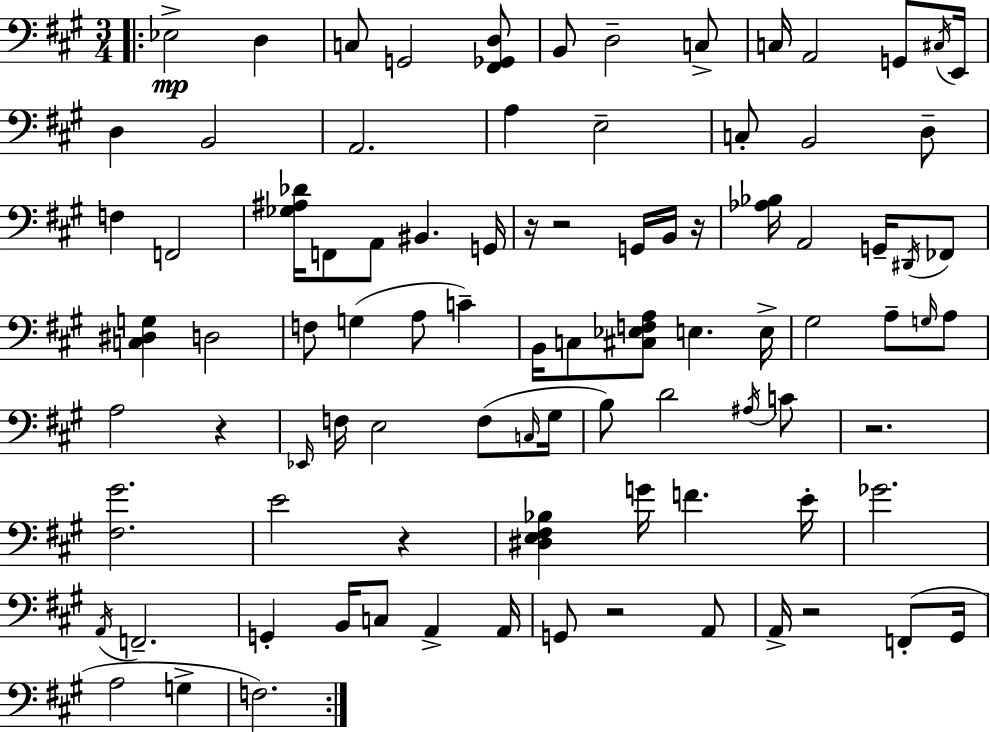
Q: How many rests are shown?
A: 8